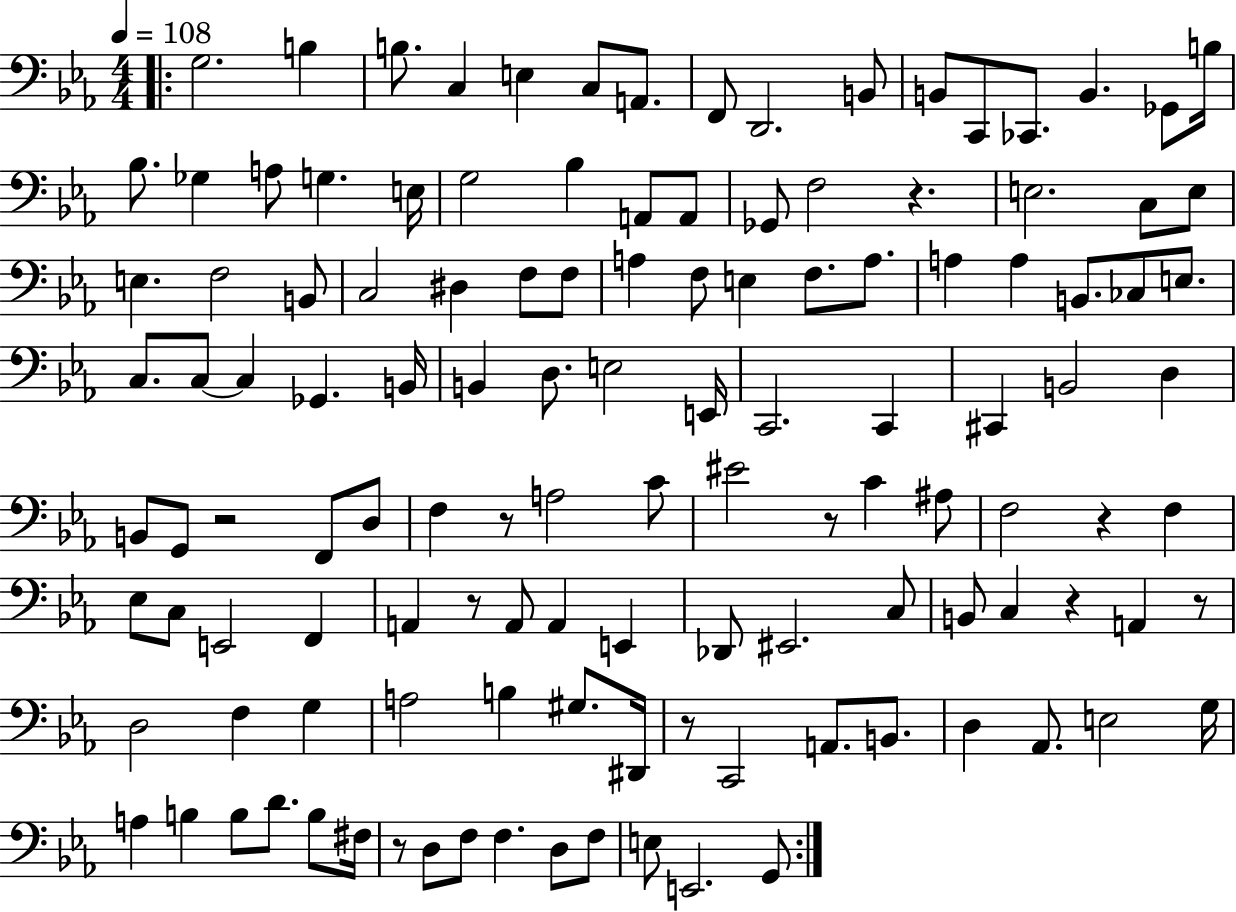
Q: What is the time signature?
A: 4/4